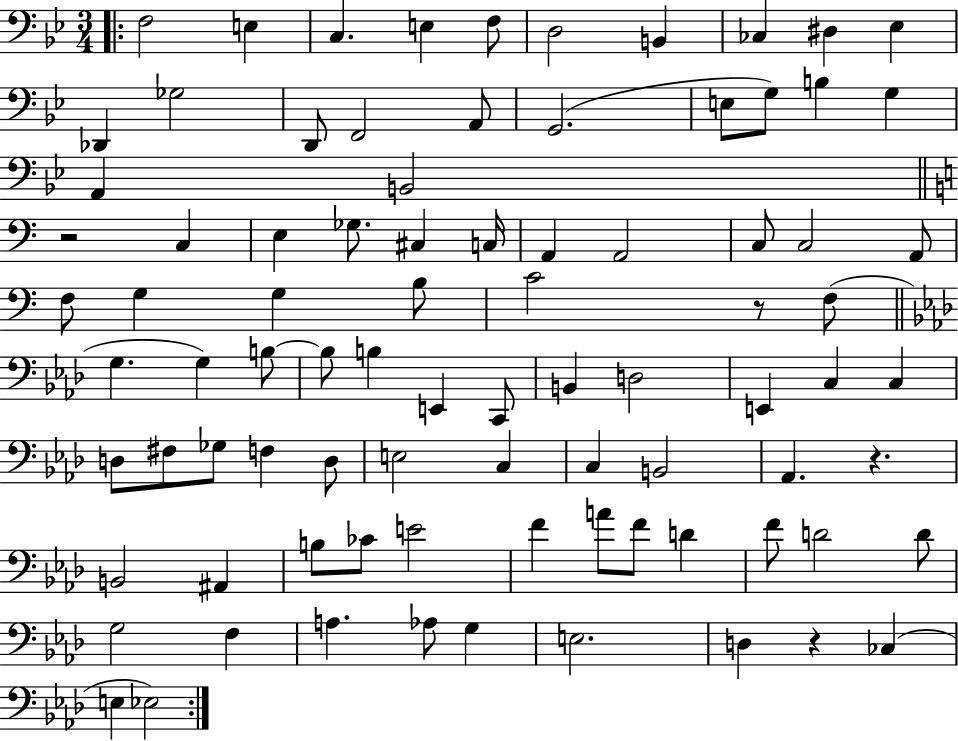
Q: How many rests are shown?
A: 4